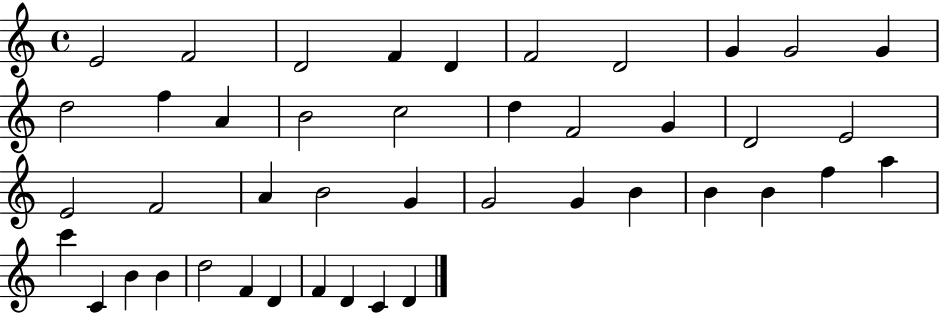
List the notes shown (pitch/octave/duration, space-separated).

E4/h F4/h D4/h F4/q D4/q F4/h D4/h G4/q G4/h G4/q D5/h F5/q A4/q B4/h C5/h D5/q F4/h G4/q D4/h E4/h E4/h F4/h A4/q B4/h G4/q G4/h G4/q B4/q B4/q B4/q F5/q A5/q C6/q C4/q B4/q B4/q D5/h F4/q D4/q F4/q D4/q C4/q D4/q